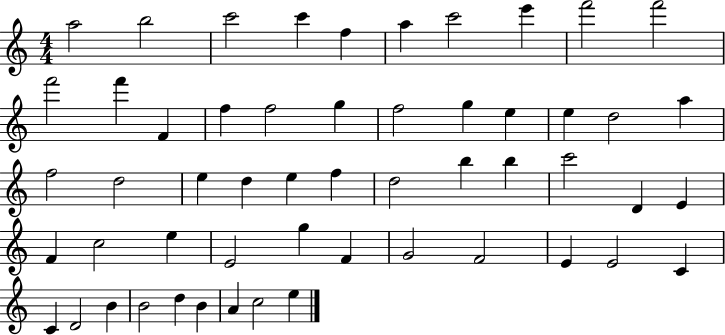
A5/h B5/h C6/h C6/q F5/q A5/q C6/h E6/q F6/h F6/h F6/h F6/q F4/q F5/q F5/h G5/q F5/h G5/q E5/q E5/q D5/h A5/q F5/h D5/h E5/q D5/q E5/q F5/q D5/h B5/q B5/q C6/h D4/q E4/q F4/q C5/h E5/q E4/h G5/q F4/q G4/h F4/h E4/q E4/h C4/q C4/q D4/h B4/q B4/h D5/q B4/q A4/q C5/h E5/q